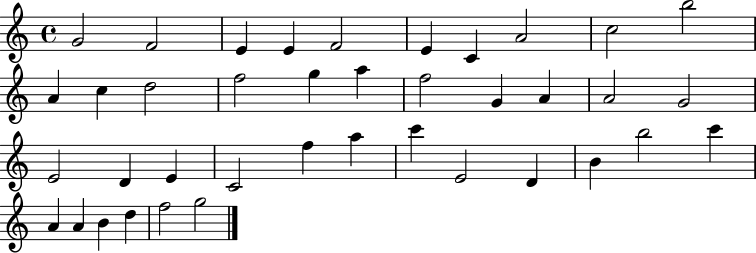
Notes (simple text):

G4/h F4/h E4/q E4/q F4/h E4/q C4/q A4/h C5/h B5/h A4/q C5/q D5/h F5/h G5/q A5/q F5/h G4/q A4/q A4/h G4/h E4/h D4/q E4/q C4/h F5/q A5/q C6/q E4/h D4/q B4/q B5/h C6/q A4/q A4/q B4/q D5/q F5/h G5/h